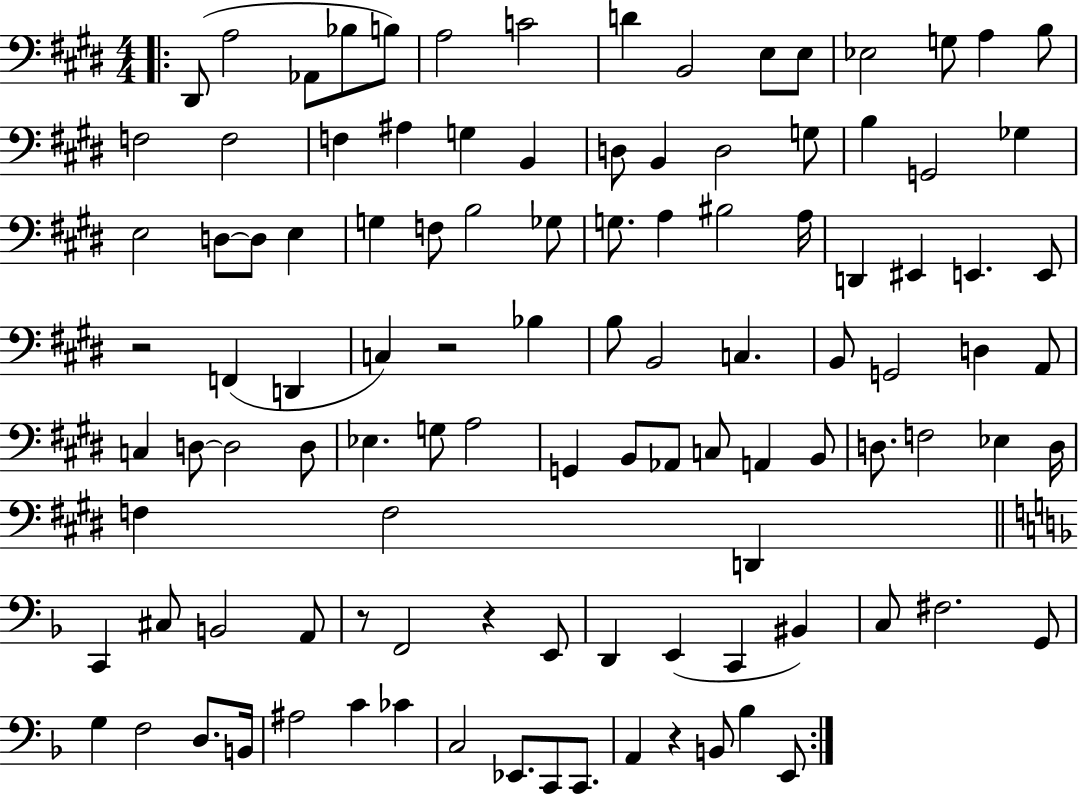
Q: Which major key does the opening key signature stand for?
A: E major